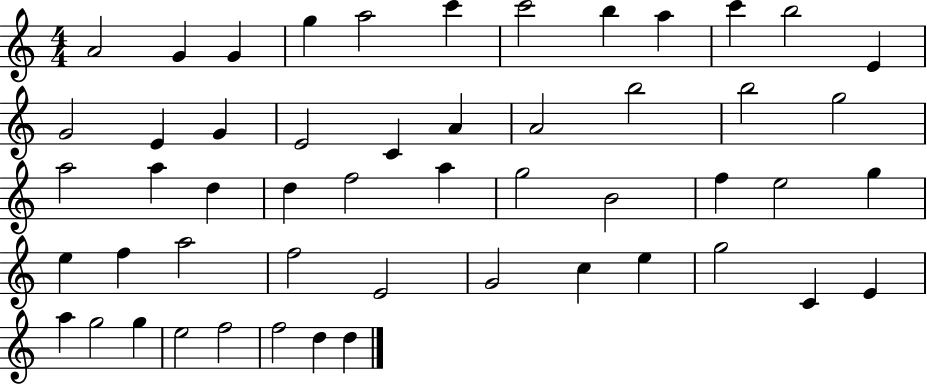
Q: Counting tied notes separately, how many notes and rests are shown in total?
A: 52